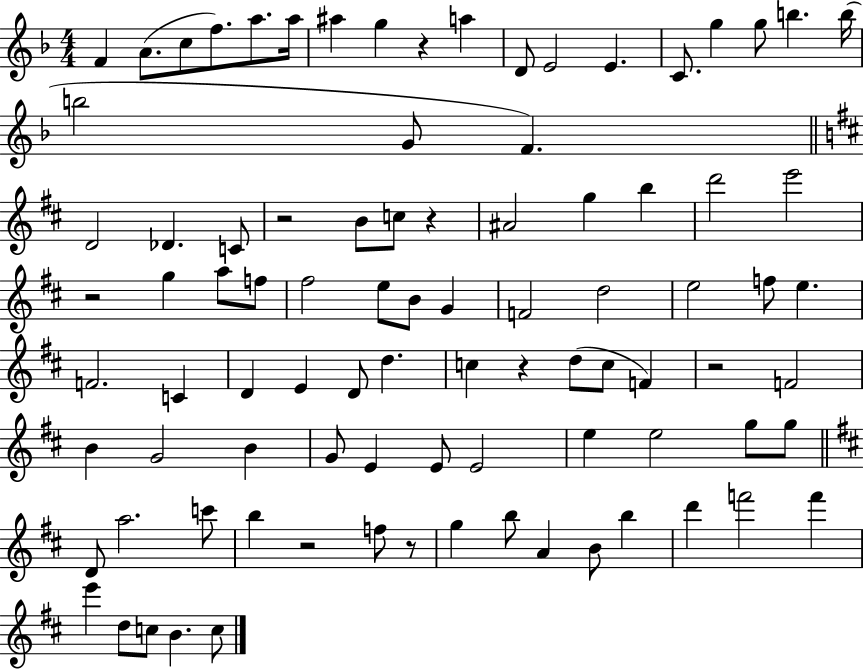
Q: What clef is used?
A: treble